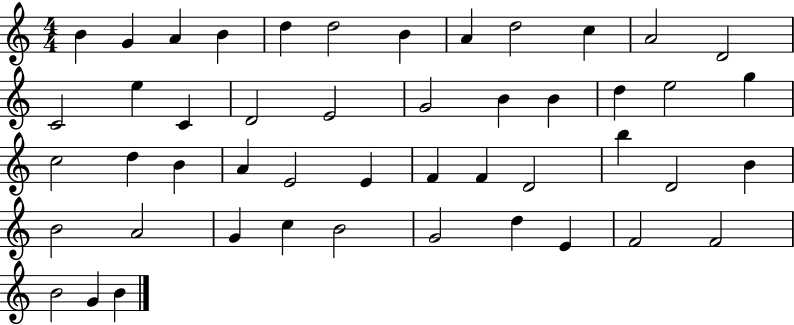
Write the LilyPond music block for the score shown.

{
  \clef treble
  \numericTimeSignature
  \time 4/4
  \key c \major
  b'4 g'4 a'4 b'4 | d''4 d''2 b'4 | a'4 d''2 c''4 | a'2 d'2 | \break c'2 e''4 c'4 | d'2 e'2 | g'2 b'4 b'4 | d''4 e''2 g''4 | \break c''2 d''4 b'4 | a'4 e'2 e'4 | f'4 f'4 d'2 | b''4 d'2 b'4 | \break b'2 a'2 | g'4 c''4 b'2 | g'2 d''4 e'4 | f'2 f'2 | \break b'2 g'4 b'4 | \bar "|."
}